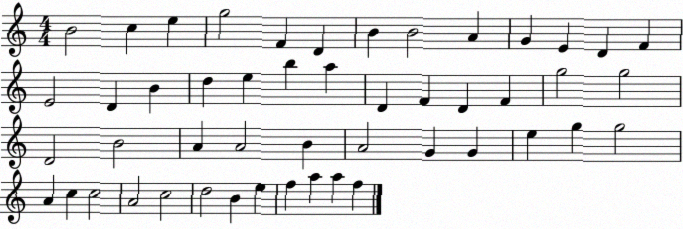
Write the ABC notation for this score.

X:1
T:
M:4/4
L:1/8
K:C
B4 c2 e2 | g4 F2 D2 | B2 B4 A2 | G2 E2 D2 F2 |
E4 D2 B2 | d2 e2 b2 a2 | D2 F2 D2 F2 | g4 g4 |
D4 B4 | A2 A4 B2 | A4 G2 G2 | e2 g2 g4 |
A2 c2 c4 | A4 c4 | d4 B2 e2 | f2 a2 a2 f2 |]